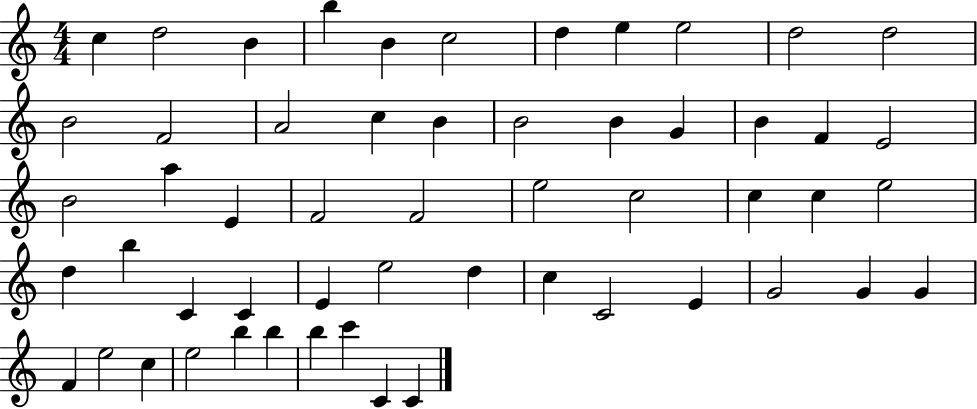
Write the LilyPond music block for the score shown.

{
  \clef treble
  \numericTimeSignature
  \time 4/4
  \key c \major
  c''4 d''2 b'4 | b''4 b'4 c''2 | d''4 e''4 e''2 | d''2 d''2 | \break b'2 f'2 | a'2 c''4 b'4 | b'2 b'4 g'4 | b'4 f'4 e'2 | \break b'2 a''4 e'4 | f'2 f'2 | e''2 c''2 | c''4 c''4 e''2 | \break d''4 b''4 c'4 c'4 | e'4 e''2 d''4 | c''4 c'2 e'4 | g'2 g'4 g'4 | \break f'4 e''2 c''4 | e''2 b''4 b''4 | b''4 c'''4 c'4 c'4 | \bar "|."
}